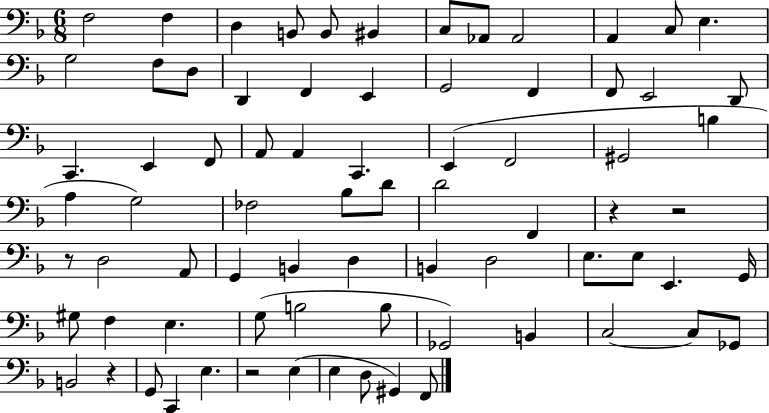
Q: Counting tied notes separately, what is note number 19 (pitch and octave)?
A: G2